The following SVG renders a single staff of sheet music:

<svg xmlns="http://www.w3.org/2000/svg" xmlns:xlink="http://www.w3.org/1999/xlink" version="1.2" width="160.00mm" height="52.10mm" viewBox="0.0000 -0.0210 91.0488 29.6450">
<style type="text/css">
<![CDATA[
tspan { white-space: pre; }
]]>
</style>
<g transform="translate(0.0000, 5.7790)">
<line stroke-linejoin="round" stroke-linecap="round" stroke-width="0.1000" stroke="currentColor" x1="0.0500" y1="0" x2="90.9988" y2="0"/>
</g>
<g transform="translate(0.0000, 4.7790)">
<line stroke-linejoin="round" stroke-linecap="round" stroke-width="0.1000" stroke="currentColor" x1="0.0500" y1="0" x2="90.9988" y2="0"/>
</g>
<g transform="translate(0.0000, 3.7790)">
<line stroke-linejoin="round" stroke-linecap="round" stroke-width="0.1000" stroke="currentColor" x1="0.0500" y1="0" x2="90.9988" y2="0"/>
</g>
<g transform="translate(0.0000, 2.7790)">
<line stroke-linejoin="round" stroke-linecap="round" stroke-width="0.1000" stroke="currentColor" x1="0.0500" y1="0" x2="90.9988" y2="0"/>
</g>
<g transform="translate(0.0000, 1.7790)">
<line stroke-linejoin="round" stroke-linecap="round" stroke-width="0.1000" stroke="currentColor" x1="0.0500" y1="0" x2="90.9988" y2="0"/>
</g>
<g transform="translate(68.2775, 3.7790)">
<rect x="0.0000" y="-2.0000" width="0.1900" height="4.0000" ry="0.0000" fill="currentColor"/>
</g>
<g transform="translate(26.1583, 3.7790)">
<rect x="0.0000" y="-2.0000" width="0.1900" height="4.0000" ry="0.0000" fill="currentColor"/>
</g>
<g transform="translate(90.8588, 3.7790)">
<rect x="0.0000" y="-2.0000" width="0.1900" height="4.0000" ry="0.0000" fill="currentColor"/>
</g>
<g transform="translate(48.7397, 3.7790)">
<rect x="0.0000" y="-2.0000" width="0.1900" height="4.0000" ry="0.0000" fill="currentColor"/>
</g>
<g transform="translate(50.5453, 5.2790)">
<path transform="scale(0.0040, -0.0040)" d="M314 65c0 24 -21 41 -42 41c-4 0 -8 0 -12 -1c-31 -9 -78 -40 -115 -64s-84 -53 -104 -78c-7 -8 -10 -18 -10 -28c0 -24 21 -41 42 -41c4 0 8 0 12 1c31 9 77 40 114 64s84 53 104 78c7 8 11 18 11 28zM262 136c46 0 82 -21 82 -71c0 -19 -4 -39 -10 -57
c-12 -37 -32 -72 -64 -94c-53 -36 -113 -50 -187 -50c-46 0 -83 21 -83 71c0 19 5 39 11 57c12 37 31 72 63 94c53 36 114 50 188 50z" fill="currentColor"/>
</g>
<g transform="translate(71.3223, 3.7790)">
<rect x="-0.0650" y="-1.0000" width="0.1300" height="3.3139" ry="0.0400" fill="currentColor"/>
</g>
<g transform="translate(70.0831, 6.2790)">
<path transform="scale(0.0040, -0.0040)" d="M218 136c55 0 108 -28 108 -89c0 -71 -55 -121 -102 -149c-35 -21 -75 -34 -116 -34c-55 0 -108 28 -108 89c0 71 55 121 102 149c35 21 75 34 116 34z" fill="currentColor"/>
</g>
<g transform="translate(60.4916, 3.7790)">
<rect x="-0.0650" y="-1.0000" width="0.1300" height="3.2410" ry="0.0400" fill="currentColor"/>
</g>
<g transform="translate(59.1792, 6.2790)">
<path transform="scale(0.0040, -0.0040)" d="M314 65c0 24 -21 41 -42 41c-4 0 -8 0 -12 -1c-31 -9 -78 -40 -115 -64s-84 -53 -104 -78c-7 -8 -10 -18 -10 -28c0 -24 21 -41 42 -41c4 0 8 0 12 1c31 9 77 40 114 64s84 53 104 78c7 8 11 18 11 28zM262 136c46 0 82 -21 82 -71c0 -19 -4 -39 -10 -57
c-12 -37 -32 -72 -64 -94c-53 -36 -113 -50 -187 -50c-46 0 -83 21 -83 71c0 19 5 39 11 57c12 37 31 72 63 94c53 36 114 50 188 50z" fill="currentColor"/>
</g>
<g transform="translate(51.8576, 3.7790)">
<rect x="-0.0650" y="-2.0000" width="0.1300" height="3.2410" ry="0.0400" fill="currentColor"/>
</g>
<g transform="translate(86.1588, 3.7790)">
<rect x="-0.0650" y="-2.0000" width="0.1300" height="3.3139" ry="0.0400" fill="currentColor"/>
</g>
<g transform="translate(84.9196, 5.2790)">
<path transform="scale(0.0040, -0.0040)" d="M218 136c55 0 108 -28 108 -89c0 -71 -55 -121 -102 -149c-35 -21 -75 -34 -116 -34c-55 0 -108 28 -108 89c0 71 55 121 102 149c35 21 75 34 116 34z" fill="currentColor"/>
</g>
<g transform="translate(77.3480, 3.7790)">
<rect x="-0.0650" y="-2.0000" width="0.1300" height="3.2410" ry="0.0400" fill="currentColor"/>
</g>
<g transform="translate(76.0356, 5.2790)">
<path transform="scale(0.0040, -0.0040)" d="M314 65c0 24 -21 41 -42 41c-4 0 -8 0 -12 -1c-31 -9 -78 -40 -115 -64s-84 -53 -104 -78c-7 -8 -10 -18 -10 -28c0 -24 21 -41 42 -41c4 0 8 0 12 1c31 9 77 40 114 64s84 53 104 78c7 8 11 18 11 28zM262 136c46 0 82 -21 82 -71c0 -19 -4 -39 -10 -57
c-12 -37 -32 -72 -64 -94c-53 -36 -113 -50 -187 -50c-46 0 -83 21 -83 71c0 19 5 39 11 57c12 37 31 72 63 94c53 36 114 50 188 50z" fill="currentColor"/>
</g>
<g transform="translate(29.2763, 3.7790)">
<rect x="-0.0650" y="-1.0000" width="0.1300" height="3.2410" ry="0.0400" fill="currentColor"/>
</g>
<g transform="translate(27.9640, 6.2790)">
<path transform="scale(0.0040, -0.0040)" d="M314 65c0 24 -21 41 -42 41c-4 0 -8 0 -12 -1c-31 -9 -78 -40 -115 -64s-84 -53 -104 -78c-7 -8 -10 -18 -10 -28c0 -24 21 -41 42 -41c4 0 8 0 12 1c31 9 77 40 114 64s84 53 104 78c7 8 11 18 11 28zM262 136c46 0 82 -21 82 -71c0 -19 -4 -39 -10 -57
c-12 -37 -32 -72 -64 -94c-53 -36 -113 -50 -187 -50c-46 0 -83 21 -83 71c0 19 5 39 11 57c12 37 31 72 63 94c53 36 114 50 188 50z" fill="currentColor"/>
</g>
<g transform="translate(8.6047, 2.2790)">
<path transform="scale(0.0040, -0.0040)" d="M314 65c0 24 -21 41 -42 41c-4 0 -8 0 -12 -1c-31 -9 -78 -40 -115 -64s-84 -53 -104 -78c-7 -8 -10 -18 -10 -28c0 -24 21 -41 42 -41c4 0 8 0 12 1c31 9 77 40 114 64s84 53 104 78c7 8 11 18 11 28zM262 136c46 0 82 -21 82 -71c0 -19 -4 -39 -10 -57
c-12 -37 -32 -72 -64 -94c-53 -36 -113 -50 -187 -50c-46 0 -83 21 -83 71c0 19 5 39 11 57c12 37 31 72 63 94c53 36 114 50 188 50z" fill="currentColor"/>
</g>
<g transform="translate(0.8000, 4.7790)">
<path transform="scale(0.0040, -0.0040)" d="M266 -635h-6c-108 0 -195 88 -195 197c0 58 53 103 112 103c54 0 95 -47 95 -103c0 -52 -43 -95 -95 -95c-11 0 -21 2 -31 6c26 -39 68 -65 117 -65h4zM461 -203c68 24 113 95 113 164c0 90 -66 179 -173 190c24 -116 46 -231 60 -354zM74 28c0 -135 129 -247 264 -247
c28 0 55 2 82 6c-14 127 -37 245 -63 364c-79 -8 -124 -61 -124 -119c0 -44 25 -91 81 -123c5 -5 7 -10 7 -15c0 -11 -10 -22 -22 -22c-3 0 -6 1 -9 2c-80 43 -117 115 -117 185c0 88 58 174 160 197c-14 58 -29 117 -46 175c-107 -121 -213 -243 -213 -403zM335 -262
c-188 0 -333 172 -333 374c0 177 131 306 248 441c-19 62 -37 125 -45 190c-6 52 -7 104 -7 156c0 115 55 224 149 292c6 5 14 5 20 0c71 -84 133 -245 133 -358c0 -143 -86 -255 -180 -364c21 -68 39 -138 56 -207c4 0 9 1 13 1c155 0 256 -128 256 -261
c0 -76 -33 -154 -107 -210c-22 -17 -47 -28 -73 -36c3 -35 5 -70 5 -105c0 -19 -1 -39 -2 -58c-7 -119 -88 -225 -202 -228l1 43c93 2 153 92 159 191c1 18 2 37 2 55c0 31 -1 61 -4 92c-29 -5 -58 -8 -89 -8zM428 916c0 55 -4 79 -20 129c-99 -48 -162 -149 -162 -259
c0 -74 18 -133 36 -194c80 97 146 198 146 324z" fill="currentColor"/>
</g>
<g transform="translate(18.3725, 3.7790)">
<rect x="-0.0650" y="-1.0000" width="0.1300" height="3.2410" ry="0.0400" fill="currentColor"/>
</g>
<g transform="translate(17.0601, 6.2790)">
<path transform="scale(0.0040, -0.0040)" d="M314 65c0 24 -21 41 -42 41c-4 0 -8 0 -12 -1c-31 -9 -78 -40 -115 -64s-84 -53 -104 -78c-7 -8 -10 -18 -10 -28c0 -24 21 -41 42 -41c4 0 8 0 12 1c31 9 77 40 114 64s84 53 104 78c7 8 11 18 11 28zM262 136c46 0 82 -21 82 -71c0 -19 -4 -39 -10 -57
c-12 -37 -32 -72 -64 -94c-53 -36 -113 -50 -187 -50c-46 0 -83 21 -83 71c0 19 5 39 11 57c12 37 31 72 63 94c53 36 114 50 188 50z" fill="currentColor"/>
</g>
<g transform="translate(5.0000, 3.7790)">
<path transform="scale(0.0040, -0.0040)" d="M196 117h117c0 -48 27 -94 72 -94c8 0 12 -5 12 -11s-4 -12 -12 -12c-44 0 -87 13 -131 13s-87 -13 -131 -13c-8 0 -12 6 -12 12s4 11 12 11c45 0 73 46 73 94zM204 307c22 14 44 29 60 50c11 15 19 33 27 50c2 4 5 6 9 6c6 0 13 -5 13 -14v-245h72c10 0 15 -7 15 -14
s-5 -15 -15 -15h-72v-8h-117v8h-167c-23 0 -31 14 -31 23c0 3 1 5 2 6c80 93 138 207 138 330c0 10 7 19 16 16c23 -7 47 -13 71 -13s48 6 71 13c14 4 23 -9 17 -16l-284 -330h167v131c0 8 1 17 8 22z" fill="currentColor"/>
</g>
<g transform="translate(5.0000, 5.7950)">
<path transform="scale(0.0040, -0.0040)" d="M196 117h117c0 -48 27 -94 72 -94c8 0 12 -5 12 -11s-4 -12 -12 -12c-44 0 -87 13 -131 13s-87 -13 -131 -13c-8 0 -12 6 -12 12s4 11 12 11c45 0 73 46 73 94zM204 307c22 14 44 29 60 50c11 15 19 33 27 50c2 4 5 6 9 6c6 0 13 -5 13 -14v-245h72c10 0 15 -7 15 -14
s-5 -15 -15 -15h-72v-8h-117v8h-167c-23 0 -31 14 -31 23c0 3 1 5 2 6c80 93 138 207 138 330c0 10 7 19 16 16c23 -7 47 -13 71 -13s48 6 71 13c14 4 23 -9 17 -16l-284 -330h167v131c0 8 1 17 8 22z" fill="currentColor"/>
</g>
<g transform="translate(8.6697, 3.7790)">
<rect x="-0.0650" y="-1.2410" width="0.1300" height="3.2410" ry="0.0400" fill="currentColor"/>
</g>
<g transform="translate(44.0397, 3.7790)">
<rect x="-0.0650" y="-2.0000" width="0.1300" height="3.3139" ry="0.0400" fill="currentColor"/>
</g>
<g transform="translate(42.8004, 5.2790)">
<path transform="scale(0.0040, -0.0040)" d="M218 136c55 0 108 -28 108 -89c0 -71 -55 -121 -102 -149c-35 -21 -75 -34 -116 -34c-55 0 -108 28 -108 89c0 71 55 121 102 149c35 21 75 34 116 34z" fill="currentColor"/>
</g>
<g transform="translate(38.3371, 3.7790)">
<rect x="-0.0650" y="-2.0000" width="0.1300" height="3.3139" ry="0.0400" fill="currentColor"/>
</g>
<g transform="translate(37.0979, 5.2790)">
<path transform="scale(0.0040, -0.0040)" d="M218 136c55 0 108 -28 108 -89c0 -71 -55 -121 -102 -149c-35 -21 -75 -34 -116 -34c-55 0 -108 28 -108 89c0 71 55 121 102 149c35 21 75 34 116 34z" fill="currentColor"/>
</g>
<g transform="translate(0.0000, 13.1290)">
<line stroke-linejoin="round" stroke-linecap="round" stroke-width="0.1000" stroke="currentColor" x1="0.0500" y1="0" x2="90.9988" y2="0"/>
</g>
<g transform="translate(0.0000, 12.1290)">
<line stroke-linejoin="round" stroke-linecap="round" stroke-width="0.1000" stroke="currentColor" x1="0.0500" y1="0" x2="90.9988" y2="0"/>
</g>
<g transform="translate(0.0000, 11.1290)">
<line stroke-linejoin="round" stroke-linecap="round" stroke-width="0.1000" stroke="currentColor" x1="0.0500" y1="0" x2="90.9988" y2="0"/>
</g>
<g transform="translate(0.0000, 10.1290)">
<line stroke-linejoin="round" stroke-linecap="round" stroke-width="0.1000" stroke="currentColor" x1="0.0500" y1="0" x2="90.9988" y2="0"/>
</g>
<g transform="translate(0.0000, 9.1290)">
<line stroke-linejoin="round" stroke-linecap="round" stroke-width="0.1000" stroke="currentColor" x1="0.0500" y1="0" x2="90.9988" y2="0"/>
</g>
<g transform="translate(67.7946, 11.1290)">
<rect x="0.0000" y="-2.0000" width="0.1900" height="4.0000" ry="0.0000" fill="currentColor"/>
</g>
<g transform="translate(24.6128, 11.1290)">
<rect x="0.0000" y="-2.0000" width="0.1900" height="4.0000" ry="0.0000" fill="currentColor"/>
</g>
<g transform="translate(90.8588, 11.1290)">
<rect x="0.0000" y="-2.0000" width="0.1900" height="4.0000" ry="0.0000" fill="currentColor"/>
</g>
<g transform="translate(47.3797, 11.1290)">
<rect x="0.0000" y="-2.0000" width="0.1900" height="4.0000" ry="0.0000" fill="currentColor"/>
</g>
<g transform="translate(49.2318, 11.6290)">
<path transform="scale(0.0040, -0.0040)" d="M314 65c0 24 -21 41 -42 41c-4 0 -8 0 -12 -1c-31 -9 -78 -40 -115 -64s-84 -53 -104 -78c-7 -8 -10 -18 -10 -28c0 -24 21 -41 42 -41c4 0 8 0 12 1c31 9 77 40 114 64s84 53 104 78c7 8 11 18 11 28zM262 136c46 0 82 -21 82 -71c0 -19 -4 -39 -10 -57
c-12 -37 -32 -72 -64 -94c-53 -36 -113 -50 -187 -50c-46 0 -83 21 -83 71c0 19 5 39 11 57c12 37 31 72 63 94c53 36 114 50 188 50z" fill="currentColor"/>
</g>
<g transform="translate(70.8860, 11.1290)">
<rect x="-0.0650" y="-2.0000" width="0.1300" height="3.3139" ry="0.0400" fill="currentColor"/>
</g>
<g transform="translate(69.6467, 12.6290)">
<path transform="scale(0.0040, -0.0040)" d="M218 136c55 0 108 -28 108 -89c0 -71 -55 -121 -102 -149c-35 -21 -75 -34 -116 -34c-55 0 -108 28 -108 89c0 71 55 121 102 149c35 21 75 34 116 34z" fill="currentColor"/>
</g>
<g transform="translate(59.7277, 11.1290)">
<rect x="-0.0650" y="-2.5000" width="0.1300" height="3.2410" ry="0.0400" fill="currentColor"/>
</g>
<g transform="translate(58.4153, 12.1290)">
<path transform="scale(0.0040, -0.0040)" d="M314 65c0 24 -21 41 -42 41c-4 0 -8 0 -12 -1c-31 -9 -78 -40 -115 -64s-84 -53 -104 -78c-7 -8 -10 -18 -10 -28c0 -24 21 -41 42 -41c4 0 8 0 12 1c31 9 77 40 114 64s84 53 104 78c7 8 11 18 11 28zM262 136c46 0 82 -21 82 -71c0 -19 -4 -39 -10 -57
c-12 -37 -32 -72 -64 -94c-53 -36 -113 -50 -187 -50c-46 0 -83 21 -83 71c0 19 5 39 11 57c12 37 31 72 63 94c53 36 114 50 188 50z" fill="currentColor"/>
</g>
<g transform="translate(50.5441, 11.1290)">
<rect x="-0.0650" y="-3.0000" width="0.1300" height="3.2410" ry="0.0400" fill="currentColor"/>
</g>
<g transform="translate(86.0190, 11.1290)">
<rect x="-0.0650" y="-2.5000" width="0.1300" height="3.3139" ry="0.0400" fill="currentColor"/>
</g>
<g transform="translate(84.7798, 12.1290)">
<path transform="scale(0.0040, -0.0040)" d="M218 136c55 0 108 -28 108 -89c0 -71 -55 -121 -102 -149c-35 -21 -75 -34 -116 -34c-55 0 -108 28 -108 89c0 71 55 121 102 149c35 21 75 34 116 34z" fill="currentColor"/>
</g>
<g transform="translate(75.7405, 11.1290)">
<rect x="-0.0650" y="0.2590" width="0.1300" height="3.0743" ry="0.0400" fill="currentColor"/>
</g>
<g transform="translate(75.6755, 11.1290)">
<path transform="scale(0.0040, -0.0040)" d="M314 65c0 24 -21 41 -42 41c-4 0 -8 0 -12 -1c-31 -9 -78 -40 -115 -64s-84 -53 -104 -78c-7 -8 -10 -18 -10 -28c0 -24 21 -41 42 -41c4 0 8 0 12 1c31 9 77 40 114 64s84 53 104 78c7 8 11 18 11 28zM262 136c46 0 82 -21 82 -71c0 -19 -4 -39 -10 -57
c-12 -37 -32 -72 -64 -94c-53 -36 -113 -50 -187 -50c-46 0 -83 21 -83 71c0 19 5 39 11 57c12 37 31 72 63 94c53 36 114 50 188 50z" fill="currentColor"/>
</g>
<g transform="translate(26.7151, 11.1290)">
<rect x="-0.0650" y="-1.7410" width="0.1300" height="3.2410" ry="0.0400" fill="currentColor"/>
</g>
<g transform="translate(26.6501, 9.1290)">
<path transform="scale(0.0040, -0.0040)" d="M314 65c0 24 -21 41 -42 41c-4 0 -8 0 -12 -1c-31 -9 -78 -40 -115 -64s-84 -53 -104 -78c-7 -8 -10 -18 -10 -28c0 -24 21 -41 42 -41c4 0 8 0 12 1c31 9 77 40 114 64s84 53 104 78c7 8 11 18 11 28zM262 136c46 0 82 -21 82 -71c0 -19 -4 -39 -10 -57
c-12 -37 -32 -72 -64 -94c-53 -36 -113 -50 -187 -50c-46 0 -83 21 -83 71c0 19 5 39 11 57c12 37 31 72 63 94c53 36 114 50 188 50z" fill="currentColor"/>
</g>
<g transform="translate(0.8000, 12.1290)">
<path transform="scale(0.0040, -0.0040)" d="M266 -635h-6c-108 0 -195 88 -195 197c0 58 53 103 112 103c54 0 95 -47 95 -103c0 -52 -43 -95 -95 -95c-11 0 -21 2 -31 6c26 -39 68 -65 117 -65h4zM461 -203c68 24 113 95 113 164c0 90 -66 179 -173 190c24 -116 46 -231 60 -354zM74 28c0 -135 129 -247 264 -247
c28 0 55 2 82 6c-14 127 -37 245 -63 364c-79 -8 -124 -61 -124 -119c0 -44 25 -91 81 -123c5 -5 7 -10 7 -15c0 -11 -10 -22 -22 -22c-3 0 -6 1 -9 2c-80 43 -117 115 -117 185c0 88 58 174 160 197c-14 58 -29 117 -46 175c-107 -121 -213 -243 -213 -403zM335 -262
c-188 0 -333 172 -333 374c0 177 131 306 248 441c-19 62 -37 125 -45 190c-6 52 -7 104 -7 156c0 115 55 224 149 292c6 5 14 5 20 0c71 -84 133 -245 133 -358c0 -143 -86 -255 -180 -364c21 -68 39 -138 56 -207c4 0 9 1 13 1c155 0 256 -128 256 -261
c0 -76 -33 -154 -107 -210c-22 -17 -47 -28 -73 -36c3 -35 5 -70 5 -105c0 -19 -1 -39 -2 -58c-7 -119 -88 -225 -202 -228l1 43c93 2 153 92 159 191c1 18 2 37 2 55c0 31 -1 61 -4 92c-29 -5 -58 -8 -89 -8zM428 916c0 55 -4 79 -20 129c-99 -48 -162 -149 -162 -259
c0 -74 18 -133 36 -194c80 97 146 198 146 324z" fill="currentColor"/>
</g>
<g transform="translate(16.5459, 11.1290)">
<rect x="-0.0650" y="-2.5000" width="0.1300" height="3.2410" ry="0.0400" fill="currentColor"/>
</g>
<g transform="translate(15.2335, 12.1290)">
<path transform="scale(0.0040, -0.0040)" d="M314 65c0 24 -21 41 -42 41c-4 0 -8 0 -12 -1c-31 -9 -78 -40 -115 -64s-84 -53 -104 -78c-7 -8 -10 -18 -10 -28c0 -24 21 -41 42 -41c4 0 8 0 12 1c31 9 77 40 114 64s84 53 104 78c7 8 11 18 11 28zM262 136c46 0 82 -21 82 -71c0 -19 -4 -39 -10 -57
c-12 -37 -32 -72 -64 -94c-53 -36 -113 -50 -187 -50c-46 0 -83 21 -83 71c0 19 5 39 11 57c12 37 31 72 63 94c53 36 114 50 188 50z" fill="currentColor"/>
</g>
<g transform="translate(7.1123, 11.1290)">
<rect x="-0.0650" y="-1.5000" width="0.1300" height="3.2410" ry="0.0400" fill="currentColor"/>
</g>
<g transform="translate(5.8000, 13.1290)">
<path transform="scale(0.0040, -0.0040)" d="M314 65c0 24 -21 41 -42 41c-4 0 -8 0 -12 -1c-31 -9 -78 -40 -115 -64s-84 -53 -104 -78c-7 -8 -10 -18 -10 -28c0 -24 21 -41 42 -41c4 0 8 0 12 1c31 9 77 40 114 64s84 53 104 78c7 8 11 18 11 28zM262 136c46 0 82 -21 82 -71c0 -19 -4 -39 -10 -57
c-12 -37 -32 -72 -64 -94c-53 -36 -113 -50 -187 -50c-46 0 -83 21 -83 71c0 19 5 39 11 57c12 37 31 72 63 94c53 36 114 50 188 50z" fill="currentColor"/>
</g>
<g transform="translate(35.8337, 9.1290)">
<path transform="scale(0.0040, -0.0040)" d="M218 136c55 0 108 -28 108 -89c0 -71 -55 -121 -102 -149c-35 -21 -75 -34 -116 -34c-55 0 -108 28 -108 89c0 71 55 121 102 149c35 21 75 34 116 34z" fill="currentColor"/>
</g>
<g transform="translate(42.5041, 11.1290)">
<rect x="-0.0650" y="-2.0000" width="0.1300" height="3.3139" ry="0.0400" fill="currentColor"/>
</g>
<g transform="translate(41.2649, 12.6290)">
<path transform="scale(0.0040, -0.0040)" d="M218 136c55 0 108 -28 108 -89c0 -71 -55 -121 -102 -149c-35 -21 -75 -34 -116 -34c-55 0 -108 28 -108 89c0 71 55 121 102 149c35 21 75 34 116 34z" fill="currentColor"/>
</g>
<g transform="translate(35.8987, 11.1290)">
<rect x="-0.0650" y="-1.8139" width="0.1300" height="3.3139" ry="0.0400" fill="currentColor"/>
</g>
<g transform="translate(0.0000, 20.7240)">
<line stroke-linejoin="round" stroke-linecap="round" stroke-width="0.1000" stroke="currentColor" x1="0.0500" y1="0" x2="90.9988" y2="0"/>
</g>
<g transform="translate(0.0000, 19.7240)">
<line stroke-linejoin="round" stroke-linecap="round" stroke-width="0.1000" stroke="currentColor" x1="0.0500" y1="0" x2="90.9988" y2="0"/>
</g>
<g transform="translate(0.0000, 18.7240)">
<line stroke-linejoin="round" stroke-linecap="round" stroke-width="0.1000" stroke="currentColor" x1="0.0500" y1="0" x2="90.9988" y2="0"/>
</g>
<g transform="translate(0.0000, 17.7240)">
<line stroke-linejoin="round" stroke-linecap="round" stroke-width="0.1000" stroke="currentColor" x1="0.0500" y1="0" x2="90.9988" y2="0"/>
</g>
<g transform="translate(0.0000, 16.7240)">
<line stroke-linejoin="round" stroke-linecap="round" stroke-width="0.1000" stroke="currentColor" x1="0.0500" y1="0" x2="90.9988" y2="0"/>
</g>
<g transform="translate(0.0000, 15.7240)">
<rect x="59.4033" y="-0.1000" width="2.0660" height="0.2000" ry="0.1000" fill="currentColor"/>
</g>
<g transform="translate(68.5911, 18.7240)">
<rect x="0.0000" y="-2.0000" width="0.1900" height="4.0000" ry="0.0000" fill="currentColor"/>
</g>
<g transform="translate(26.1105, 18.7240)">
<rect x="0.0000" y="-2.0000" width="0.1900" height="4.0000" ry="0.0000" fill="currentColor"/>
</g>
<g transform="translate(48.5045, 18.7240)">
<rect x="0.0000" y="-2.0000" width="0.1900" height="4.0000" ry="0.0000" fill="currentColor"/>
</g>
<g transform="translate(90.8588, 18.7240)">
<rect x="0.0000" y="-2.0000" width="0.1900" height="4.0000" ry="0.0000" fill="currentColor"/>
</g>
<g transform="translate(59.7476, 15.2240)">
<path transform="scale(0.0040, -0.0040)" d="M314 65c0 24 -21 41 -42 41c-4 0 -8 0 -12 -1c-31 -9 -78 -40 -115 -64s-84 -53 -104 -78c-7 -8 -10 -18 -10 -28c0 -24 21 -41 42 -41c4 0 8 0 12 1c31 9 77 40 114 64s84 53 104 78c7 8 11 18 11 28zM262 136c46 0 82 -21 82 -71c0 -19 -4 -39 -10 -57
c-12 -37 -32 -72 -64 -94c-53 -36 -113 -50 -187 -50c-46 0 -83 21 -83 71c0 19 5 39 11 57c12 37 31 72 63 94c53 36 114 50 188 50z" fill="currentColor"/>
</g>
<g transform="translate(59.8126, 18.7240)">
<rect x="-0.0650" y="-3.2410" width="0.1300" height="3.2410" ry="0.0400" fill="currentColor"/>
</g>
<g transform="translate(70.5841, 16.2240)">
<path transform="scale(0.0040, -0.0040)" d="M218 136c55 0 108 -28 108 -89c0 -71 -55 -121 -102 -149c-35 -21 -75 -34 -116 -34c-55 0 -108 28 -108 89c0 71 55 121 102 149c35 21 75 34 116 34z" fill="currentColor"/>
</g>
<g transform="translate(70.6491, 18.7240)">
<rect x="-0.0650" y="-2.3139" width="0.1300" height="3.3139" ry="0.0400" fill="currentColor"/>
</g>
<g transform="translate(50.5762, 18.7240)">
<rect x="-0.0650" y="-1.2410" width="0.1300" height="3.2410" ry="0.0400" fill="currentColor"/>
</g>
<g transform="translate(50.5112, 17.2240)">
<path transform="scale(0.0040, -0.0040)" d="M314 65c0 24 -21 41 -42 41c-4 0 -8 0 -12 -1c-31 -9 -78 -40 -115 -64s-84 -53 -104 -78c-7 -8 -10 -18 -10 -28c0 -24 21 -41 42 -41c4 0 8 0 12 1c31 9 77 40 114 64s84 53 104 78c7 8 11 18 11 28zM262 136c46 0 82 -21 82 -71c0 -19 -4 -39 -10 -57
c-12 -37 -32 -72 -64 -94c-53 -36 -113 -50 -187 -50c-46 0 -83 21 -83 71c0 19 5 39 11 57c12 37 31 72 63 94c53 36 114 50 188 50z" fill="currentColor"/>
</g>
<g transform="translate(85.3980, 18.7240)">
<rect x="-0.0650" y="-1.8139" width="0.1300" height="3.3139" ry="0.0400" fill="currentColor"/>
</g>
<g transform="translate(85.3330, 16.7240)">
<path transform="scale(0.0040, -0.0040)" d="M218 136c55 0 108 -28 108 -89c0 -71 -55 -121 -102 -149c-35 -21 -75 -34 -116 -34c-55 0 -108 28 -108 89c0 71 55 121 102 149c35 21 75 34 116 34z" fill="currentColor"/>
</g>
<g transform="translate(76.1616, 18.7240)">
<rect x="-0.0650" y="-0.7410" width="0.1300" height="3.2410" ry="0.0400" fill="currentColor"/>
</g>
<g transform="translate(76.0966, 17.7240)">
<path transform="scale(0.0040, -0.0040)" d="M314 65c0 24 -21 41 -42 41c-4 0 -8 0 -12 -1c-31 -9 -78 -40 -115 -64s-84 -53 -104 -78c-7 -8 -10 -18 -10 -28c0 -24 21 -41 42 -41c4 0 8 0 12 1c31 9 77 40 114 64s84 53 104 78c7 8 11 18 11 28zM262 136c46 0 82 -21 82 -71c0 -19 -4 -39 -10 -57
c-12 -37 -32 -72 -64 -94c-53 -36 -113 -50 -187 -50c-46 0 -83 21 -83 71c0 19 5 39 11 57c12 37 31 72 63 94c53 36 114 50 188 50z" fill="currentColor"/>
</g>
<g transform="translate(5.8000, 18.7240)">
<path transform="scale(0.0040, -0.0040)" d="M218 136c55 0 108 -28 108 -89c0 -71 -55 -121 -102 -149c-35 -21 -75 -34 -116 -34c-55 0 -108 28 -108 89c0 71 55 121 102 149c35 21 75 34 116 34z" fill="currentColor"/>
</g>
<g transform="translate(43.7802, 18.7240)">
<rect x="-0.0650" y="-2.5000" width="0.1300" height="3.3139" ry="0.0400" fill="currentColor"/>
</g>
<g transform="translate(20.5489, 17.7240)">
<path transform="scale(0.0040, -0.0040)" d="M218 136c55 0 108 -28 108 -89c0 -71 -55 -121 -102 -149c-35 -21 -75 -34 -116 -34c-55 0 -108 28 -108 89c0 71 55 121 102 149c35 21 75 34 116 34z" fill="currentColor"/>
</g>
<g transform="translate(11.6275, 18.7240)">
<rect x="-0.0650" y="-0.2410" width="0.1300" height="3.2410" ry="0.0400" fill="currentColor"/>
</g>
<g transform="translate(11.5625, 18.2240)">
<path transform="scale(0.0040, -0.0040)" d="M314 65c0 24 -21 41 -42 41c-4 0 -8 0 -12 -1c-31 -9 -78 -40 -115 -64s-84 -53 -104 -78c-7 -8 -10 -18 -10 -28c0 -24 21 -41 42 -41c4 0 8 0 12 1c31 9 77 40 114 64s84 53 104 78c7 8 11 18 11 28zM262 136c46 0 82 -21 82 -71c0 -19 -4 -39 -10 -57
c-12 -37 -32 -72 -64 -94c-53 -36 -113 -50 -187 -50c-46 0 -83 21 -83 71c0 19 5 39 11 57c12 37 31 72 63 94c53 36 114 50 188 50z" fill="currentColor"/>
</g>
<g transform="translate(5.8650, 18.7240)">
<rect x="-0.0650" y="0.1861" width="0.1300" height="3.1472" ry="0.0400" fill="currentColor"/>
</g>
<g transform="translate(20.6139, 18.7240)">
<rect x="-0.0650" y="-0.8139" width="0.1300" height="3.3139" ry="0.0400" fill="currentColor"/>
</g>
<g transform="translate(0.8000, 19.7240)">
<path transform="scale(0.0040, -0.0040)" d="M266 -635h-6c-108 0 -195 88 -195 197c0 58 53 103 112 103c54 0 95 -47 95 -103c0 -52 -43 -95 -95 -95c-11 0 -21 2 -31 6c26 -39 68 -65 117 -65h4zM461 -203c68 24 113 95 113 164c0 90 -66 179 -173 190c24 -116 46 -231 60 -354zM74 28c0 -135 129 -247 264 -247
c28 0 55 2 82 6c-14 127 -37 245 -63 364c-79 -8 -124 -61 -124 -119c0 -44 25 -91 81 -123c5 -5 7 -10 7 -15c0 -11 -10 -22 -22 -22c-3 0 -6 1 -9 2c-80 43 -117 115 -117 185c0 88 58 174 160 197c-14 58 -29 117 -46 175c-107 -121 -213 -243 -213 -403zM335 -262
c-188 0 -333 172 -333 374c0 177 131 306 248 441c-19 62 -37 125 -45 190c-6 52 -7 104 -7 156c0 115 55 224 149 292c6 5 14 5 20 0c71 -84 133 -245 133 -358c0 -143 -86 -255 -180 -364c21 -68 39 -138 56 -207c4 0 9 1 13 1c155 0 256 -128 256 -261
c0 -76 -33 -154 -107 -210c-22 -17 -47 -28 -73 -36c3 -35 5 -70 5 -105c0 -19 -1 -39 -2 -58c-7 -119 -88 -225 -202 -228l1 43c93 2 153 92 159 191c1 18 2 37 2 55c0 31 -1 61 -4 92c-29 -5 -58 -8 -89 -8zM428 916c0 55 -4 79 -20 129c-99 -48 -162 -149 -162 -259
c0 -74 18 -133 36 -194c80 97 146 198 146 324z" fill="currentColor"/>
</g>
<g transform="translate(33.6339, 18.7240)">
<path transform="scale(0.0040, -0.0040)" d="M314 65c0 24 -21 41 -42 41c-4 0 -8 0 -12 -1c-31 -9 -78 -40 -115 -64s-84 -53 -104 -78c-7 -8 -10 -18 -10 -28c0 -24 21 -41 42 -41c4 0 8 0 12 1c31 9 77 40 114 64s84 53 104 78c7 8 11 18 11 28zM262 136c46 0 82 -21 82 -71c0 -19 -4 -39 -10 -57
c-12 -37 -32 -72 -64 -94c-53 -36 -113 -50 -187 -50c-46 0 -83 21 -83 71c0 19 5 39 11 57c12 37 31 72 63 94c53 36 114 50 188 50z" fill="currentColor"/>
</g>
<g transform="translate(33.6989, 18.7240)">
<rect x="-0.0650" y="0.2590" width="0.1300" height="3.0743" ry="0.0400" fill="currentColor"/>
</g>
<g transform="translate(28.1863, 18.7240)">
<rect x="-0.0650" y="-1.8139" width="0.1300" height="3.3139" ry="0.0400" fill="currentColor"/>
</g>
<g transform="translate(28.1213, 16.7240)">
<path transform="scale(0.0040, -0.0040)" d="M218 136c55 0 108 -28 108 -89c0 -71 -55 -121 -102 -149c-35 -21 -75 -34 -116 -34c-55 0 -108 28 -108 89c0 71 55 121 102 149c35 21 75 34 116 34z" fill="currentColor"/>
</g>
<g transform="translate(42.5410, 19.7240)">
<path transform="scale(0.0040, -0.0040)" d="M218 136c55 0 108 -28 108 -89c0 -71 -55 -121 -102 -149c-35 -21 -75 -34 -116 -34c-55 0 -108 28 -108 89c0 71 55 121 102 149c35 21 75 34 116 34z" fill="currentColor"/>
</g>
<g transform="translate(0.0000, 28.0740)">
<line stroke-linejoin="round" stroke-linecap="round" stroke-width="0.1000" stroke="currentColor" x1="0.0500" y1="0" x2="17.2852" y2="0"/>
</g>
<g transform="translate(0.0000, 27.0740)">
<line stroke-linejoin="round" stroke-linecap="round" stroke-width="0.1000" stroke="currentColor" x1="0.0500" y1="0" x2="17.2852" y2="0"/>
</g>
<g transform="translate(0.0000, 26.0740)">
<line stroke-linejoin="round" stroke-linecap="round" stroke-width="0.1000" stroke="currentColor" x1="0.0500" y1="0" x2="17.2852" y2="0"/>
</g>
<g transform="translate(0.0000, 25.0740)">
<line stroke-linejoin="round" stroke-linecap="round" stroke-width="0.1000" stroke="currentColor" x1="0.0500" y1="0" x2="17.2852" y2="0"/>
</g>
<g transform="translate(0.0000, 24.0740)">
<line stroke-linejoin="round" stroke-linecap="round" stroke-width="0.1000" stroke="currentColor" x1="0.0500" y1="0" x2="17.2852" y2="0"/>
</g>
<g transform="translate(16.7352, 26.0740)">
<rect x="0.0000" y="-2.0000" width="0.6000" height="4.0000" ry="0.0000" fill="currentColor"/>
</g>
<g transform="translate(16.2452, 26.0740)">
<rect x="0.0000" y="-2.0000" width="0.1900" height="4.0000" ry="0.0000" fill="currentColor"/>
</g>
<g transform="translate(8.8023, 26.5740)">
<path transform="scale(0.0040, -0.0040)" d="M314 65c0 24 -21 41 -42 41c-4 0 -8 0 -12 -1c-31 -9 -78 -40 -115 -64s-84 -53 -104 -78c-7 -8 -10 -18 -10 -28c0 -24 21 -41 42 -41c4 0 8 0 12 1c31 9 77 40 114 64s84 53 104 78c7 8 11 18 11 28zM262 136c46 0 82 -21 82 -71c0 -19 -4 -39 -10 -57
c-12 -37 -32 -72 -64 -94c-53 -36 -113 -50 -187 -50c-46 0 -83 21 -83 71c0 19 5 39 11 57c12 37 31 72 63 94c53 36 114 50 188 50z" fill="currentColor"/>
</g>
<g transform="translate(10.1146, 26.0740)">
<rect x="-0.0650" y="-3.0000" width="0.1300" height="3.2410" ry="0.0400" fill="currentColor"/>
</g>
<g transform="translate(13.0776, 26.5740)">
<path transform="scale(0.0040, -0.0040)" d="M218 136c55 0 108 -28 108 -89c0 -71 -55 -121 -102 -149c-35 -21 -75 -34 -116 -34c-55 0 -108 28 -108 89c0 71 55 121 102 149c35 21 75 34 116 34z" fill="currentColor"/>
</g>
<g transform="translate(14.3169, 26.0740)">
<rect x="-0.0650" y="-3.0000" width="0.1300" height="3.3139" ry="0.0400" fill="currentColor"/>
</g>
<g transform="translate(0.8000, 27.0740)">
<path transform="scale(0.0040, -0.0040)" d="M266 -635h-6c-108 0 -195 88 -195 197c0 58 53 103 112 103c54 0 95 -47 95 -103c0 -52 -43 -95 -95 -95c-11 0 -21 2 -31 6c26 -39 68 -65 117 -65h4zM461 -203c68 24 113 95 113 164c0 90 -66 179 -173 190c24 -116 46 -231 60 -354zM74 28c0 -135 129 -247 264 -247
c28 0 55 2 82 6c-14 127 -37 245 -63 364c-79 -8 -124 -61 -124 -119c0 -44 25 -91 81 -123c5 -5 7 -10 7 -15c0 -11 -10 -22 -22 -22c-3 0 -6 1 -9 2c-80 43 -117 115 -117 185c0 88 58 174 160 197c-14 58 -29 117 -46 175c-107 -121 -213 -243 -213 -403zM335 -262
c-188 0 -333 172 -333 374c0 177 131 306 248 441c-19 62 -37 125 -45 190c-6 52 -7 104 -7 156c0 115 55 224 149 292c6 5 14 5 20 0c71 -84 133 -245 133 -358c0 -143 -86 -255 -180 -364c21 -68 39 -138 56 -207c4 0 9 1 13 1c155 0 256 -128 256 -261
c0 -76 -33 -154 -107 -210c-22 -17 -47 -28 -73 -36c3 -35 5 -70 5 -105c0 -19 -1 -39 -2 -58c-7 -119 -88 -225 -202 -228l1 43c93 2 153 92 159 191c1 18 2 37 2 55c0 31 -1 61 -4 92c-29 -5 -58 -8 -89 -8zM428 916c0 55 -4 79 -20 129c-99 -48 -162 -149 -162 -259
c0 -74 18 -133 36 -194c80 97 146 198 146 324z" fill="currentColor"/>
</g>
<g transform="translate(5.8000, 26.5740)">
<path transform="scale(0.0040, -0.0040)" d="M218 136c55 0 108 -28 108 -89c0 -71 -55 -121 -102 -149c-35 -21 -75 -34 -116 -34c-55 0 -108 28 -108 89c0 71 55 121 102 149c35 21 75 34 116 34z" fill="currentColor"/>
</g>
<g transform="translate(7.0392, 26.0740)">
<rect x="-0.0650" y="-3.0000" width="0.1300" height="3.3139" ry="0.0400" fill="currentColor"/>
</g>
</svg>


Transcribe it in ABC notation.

X:1
T:
M:4/4
L:1/8
K:C
e4 D4 | D4 F2 F2 | F4 D4 | D2 F4 F2 |
E4 G4 | f4 f2 F2 | A4 G4 | F2 B4 G2 |
B2 c4 d2 | f2 B4 G2 | e4 b4 | g2 d4 f2 |
A2 A4 A2 |]